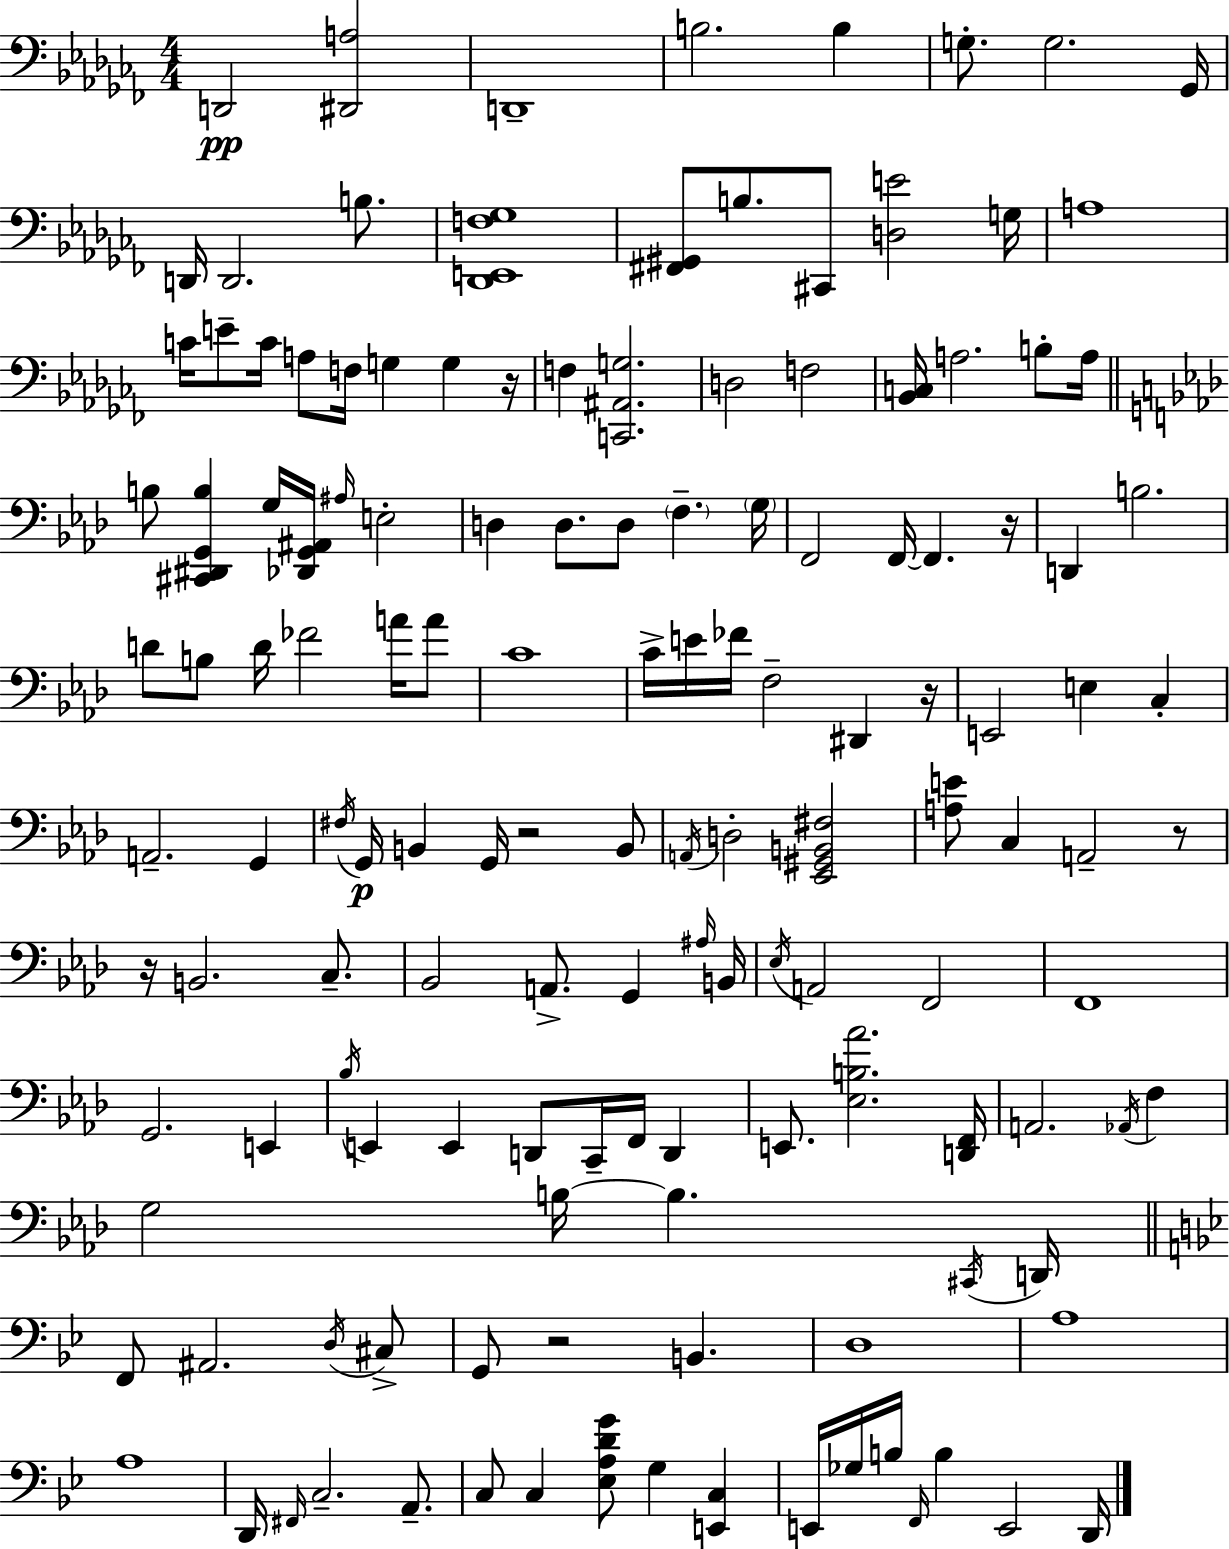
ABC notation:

X:1
T:
M:4/4
L:1/8
K:Abm clef=bass
!pp!=D,,4 [^D,,=A,]4 | !tenuto!=D,,8 | =B,6 =B,2 | .=G,3/2 =G,6 _G,,/2 |
=D,,/2 =D,,6 =B,3/2 | [D,,=E,,=F,G,]8 | [^F,,^G,,] =B,3/2 ^C,, [=D,=E]4 =G,/2 | =A,8 |
=C/2 !tenuto!=E =C/2 =A, =F,/2 =G,2 =G,2 z/2 | =F,2 [=C,,^A,,=G,]6 | =D,4 =F,4 | [B,,=C,]/2 =A,6 .=B, =A,/2 ||
K:Fm clef=bass
=B, [^C,,^D,,G,,=B,]2 G,/2 [_D,,G,,^A,,]/2 {^A,/2} .=E,4 | =D,2 =D,3/2 =D, !tenuto!F,3 G,/2 | F,,4 F,,/2- F,,3 z/2 | =D,,2 =B,6 |
=D =B, =D/2 _F4 =A/2 =A | C8 | !accent!C/2 =E/2 _F/2 !tenuto!=F,4 ^D,,2 z/2 | =E,,4 =E,2 .C,2 |
!tenuto!=A,,6 G,,2 | {/^F,/2} !p!G,,/2 =B,,2 G,,/2 z4 =B,, | {/=A,,/2} .=D,4 [E,,^G,,=B,,^F,]4 | [=A,=E] C,2 !tenuto!=A,,4 z |
z/2 =B,,6 !tenuto!C,3/2 | B,,4 !accent!=A,,3/2 G,,2 {^A,/2} =B,,/2 | {/E,/2} =A,,4 F,,4 | F,,8 |
G,,6 =E,,2 | {/B,/2} =E,,2 =E,,2 =D,, !tenuto!C,,/2 F,,/2 =D,,2 | =E,,3/2 [_E,=B,A]6 [=D,,F,,]/2 | =A,,6 {/_A,,/2} F,2 |
G,4 =B,/2- =B,3 {/^C,,/2} =D,,/2 ||
K:Bb clef=bass
F,, ^A,,6 {/D,/2} !accent!^C, | G,, z4 =B,,3 | D,8 | A,8 |
A,8 | D,,/2 {^F,,/2} !tenuto!C,6 !tenuto!A,,3/2 | C, C,2 [E,A,DG] G,2 [=E,,C,]2 | =E,,/2 _G,/2 =B,/2 {F,,/2} =B,2 =E,,4 D,,/2 |]